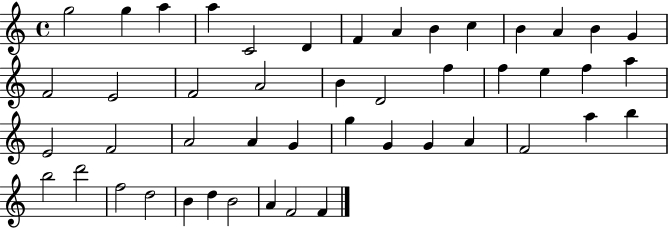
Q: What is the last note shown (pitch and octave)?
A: F4